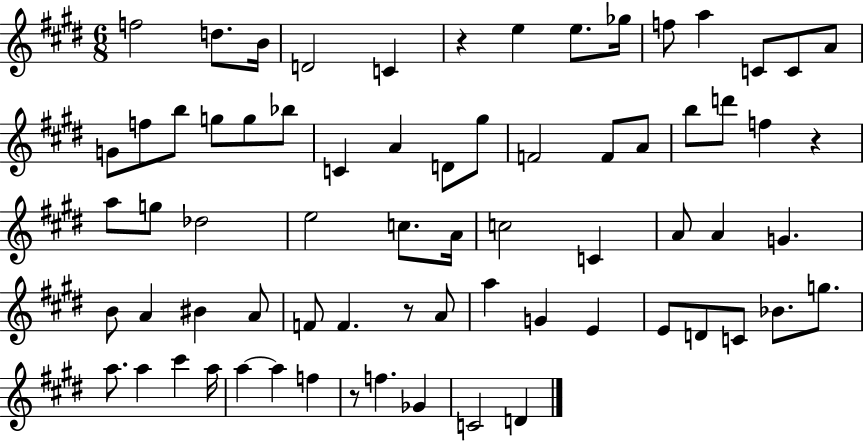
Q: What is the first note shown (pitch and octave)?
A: F5